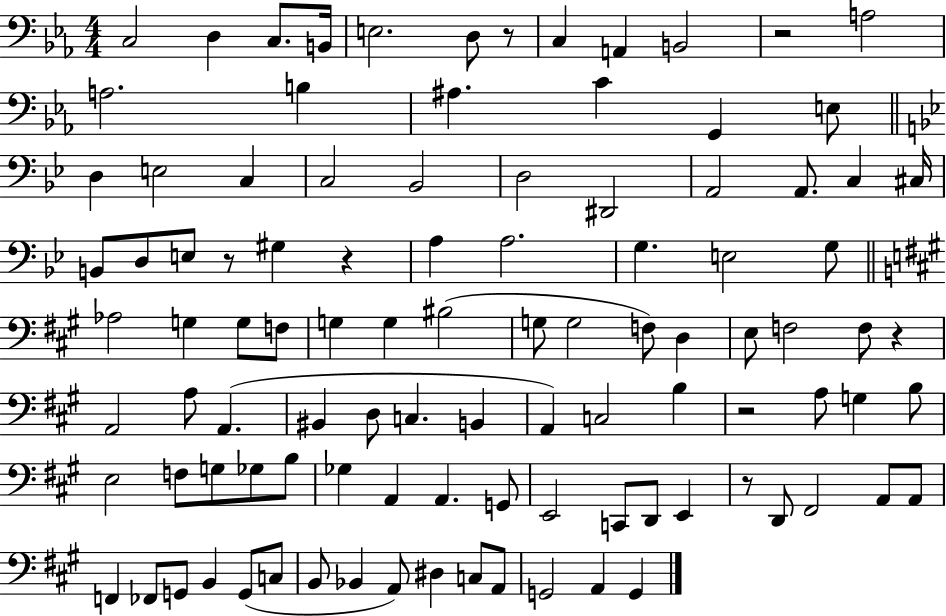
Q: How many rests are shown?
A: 7